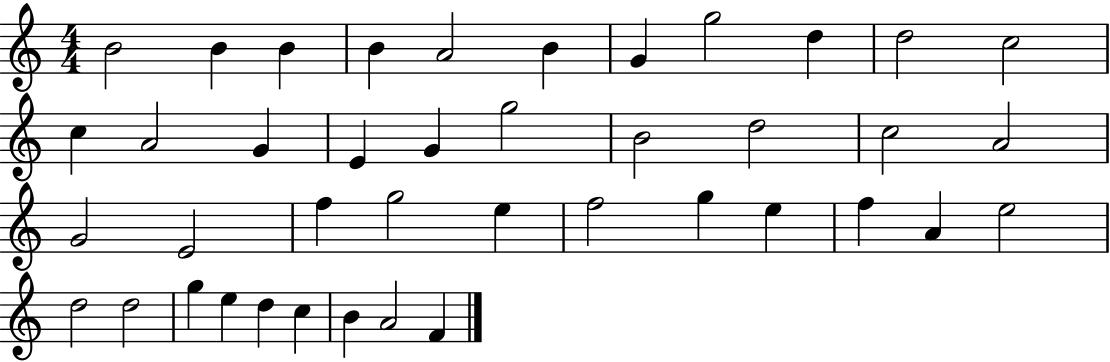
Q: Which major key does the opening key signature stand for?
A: C major